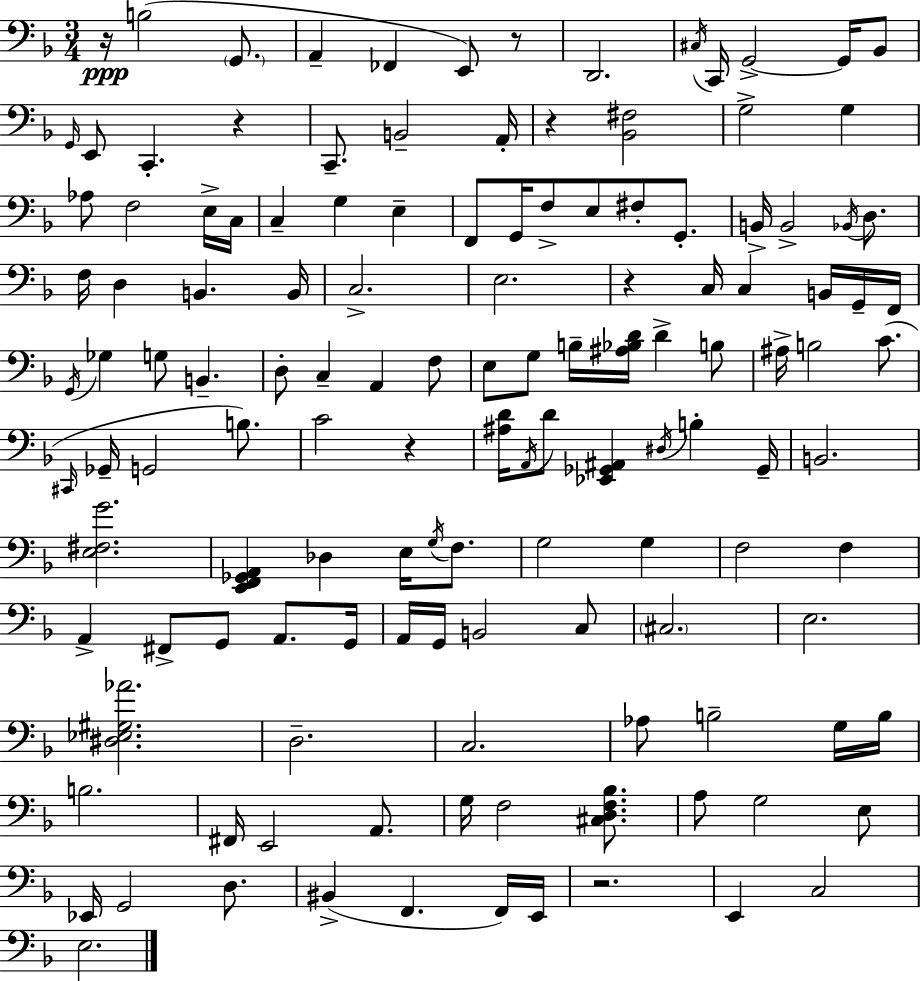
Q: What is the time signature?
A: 3/4